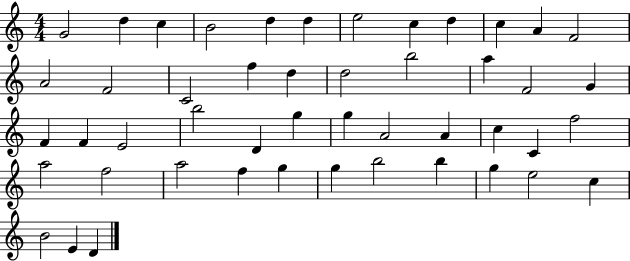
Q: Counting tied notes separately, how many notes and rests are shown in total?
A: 48